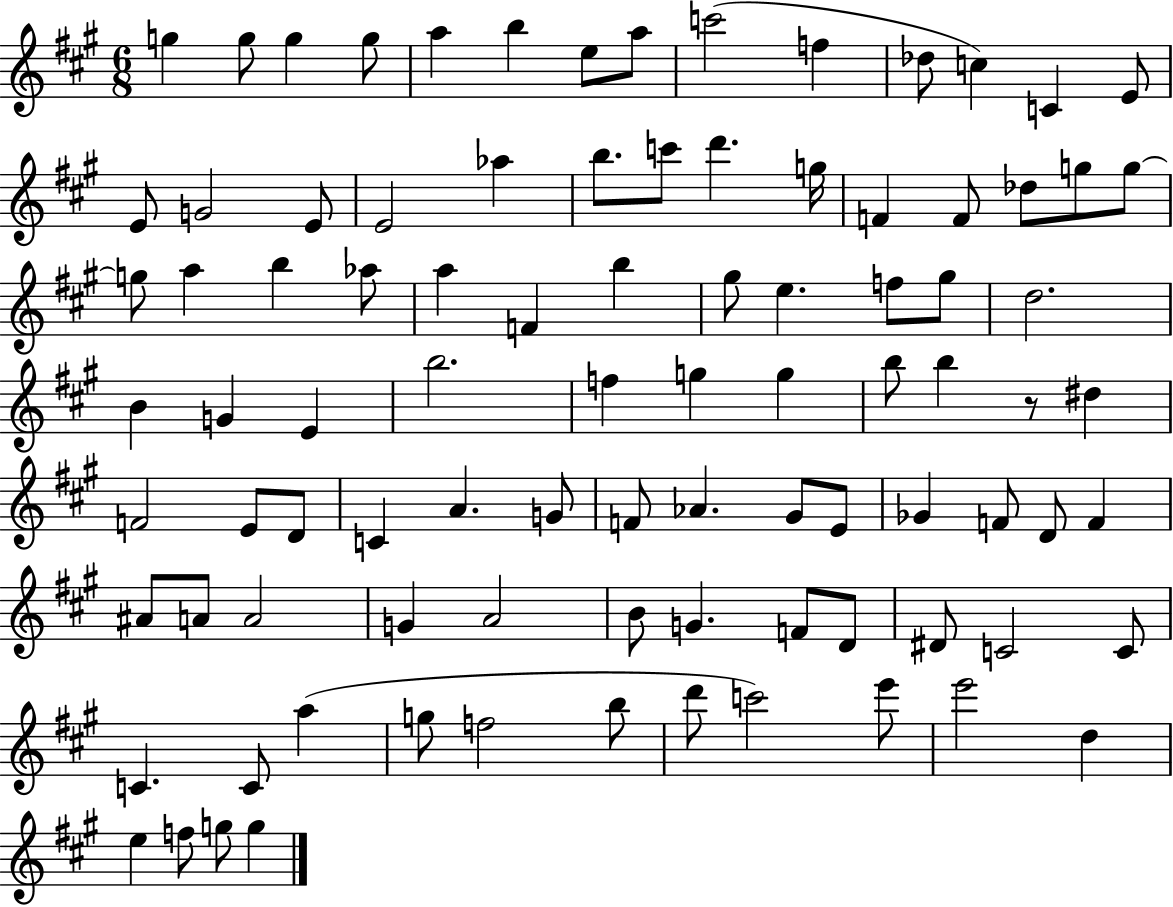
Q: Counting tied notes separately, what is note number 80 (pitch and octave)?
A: G5